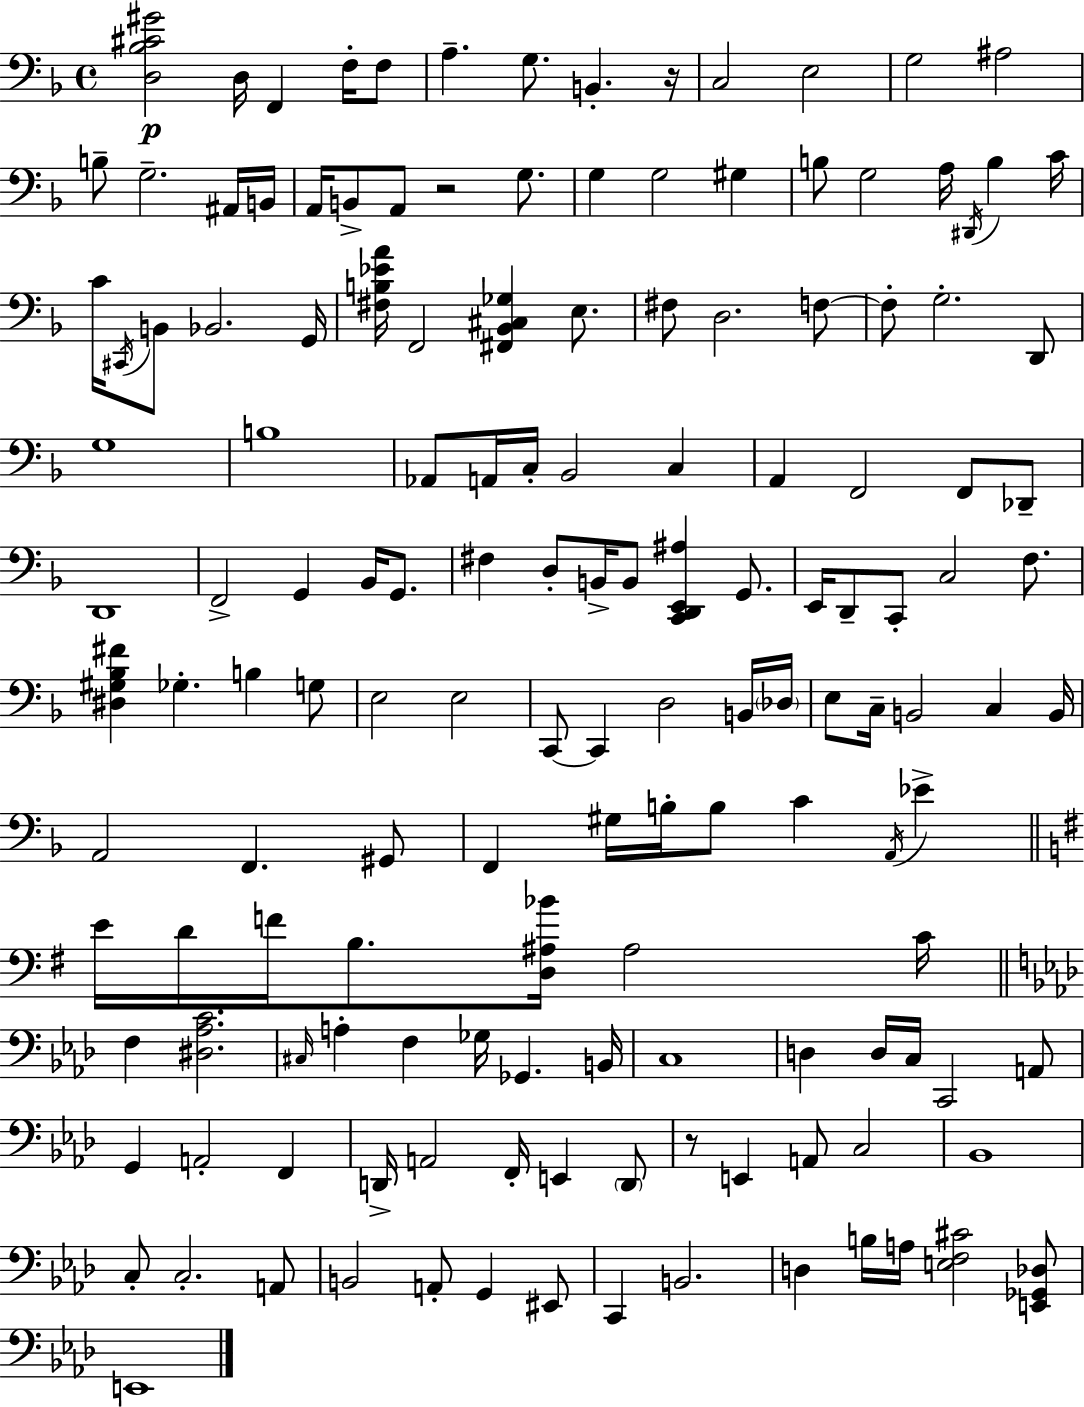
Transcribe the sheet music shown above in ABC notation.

X:1
T:
M:C
L:1/8
K:F clef=bass
!p![D,B,^C^G]4 D,/2 F,,2 .F,/2 F, | !tenuto!A,3 G,3/2 .=B,,3 z/2 | C,4 E,4 | G,4 ^A,4 |
!tenuto!=B, !tenuto!G,6 ^A,,/2 =B,,/2 | A,,/2 !accent!=B,, A,, z4 G,3/2 | G,2 G,4 ^G,2 | =B, G,4 A,/2 {/^D,,/2} =B,2 C/2 |
C/2 {/^C,,/2} =B,, _B,,6 G,,/2 | [^F,=B,_EA]/2 =F,,4 [^F,,_B,,^C,_G,]2 =E,3/2 | ^F, D,6 =F,- | .F, .G,6 D,, |
G,8 | =B,8 | _A,, =A,,/2 .C,/2 B,,4 C,2 | A,,2 F,,4 F,, !tenuto!_D,, |
D,,8 | !accent!F,,4 G,,2 B,,/2 G,,3/2 | ^F,2 .D, !accent!=B,,/2 =B,, [C,,D,,E,,^A,]2 G,,3/2 | E,,/2 !tenuto!D,, .C,, C,4 F,3/2 |
[^D,^G,B,^F]2 ._G,3 =B,2 =G, | E,4 E,4 | C,,- C,,2 D,4 =B,,/2 _D,/2 | E, !tenuto!C,/2 =B,,4 C,2 =B,,/2 |
A,,4 F,,3 ^G,, | F,,2 ^G,/2 .=B,/2 =B, C2 {/A,,/2} !accent!_E2 ||
K:Em clef=bass
E/2 D/2 =F/2 B,3/2 [D,^A,_B]/2 ^A,4 C/2 ||
K:Ab clef=bass
F,2 [^D,A,C]6 | {^C,/2} .=A,2 F,2 _G,/2 _G,,3 =B,,/2 | C,8 | =D,2 =D,/2 C,/2 C,,4 =A,, |
G,,2 .=A,,4 F,,2 | !accent!=D,,/2 =A,,4 .F,,/2 =E,,2 =D,, | z =E,,2 =A,, C,4 | B,,8 |
.C, .C,6 =A,, | =B,,4 .=A,, G,,2 ^E,, | C,,2 =B,,6 | =D,2 =B,/2 =A,/2 [=E,F,^C]4 [=E,,_G,,_D,] |
=E,,8 |]